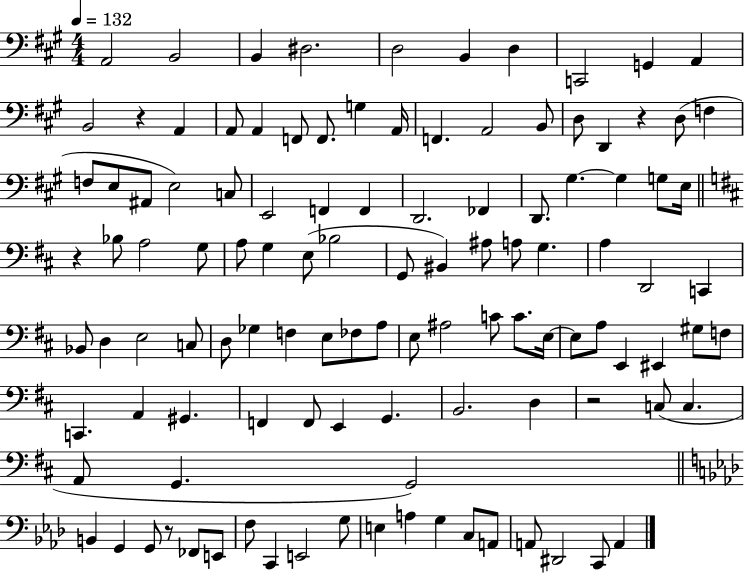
{
  \clef bass
  \numericTimeSignature
  \time 4/4
  \key a \major
  \tempo 4 = 132
  a,2 b,2 | b,4 dis2. | d2 b,4 d4 | c,2 g,4 a,4 | \break b,2 r4 a,4 | a,8 a,4 f,8 f,8. g4 a,16 | f,4. a,2 b,8 | d8 d,4 r4 d8( f4 | \break f8 e8 ais,8 e2) c8 | e,2 f,4 f,4 | d,2. fes,4 | d,8. gis4.~ gis4 g8 e16 | \break \bar "||" \break \key d \major r4 bes8 a2 g8 | a8 g4 e8( bes2 | g,8 bis,4) ais8 a8 g4. | a4 d,2 c,4 | \break bes,8 d4 e2 c8 | d8 ges4 f4 e8 fes8 a8 | e8 ais2 c'8 c'8. e16~ | e8 a8 e,4 eis,4 gis8 f8 | \break c,4. a,4 gis,4. | f,4 f,8 e,4 g,4. | b,2. d4 | r2 c8( c4. | \break a,8 g,4. g,2) | \bar "||" \break \key f \minor b,4 g,4 g,8 r8 fes,8 e,8 | f8 c,4 e,2 g8 | e4 a4 g4 c8 a,8 | a,8 dis,2 c,8 a,4 | \break \bar "|."
}